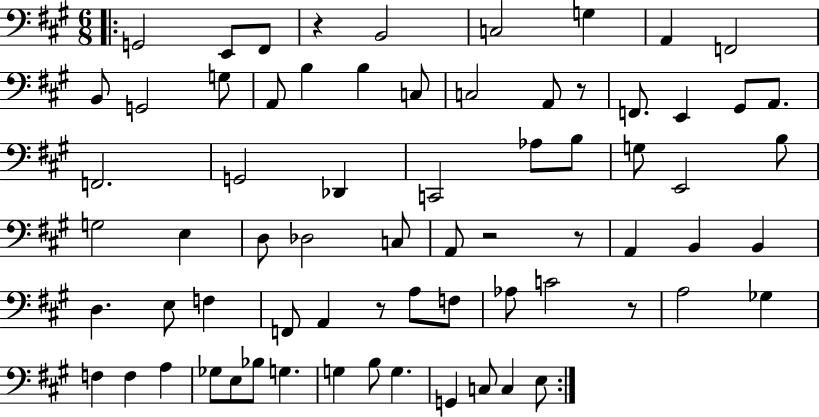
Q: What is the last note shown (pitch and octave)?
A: E3